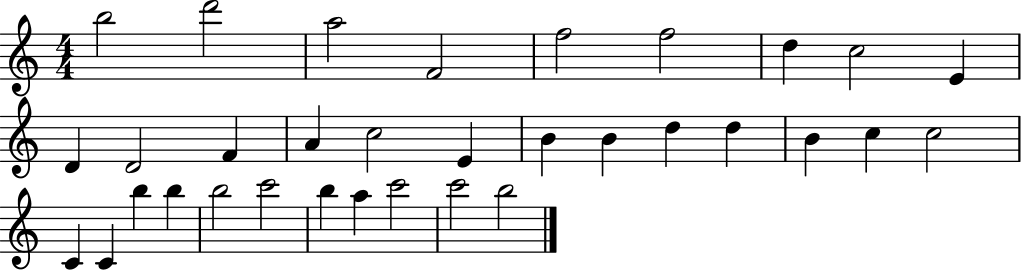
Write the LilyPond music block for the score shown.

{
  \clef treble
  \numericTimeSignature
  \time 4/4
  \key c \major
  b''2 d'''2 | a''2 f'2 | f''2 f''2 | d''4 c''2 e'4 | \break d'4 d'2 f'4 | a'4 c''2 e'4 | b'4 b'4 d''4 d''4 | b'4 c''4 c''2 | \break c'4 c'4 b''4 b''4 | b''2 c'''2 | b''4 a''4 c'''2 | c'''2 b''2 | \break \bar "|."
}